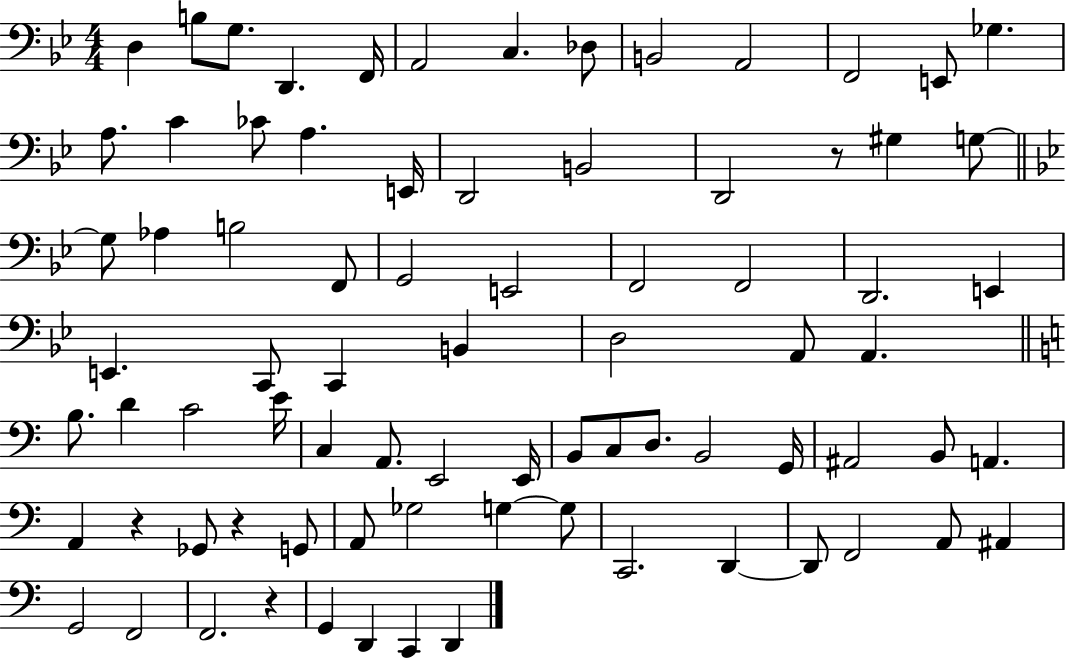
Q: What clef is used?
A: bass